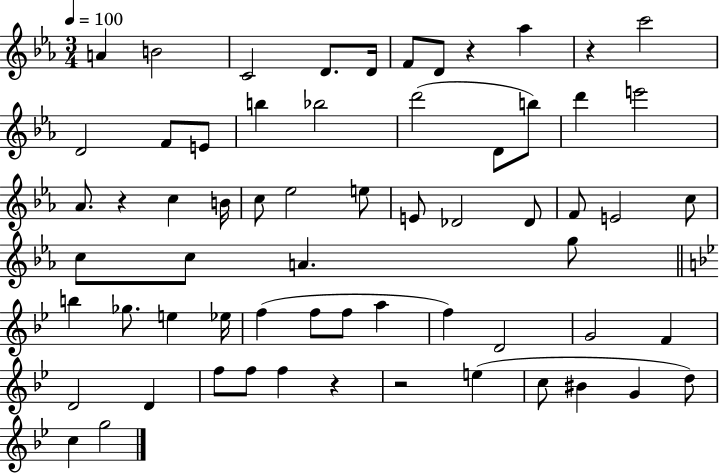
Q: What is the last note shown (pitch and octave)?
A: G5